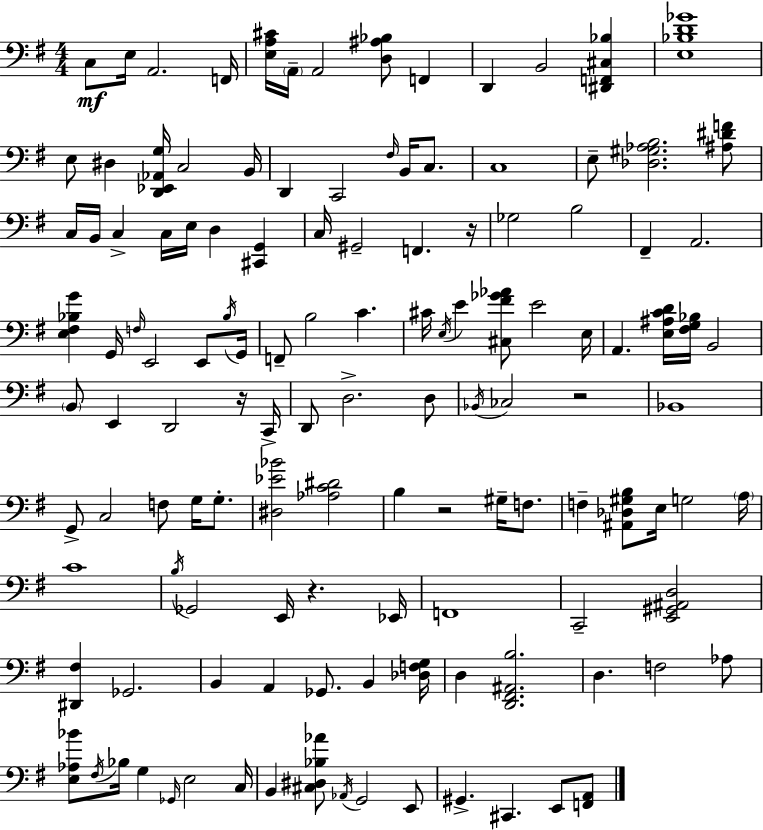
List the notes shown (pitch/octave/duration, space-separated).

C3/e E3/s A2/h. F2/s [E3,A3,C#4]/s A2/s A2/h [D3,A#3,Bb3]/e F2/q D2/q B2/h [D#2,F2,C#3,Bb3]/q [E3,Bb3,D4,Gb4]/w E3/e D#3/q [D2,Eb2,Ab2,G3]/s C3/h B2/s D2/q C2/h {F#3/s} B2/s C3/e. C3/w E3/e [Db3,G#3,Ab3,B3]/h. [A#3,D#4,F4]/e C3/s B2/s C3/q C3/s E3/s D3/q [C#2,G2]/q C3/s G#2/h F2/q. R/s Gb3/h B3/h F#2/q A2/h. [E3,F#3,Bb3,G4]/q G2/s {F3/s} E2/h E2/e {Bb3/s} G2/s F2/e B3/h C4/q. C#4/s {E3/s} E4/q [C#3,F#4,Gb4,Ab4]/e E4/h E3/s A2/q. [E3,A#3,C4,D4]/s [F#3,G3,Bb3]/s B2/h B2/e E2/q D2/h R/s C2/s D2/e D3/h. D3/e {Bb2/s} Cb3/h R/h Bb2/w G2/e C3/h F3/e G3/s G3/e. [D#3,Eb4,Bb4]/h [Ab3,C4,D#4]/h B3/q R/h G#3/s F3/e. F3/q [A#2,Db3,G#3,B3]/e E3/s G3/h A3/s C4/w {B3/s} Gb2/h E2/s R/q. Eb2/s F2/w C2/h [E2,G#2,A#2,D3]/h [D#2,F#3]/q Gb2/h. B2/q A2/q Gb2/e. B2/q [Db3,F3,G3]/s D3/q [D2,F#2,A#2,B3]/h. D3/q. F3/h Ab3/e [E3,Ab3,Bb4]/e {F#3/s} Bb3/s G3/q {Gb2/s} E3/h C3/s B2/q [C#3,D#3,Bb3,Ab4]/e {Ab2/s} G2/h E2/e G#2/q. C#2/q. E2/e [F2,A2]/e